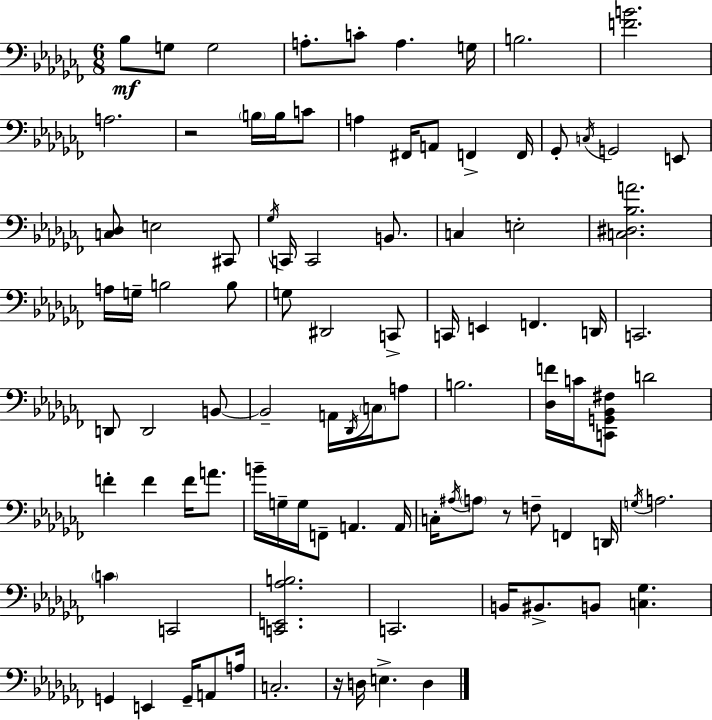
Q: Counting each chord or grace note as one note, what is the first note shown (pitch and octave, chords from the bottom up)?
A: Bb3